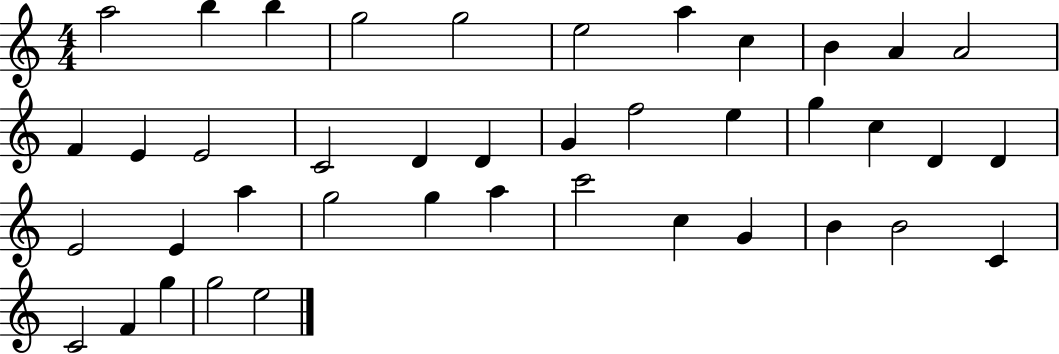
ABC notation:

X:1
T:
M:4/4
L:1/8
K:C
a4 b2 b2 | g4 g4 | e4 a2 c2 | B2 A2 A4 |
F2 E2 E4 | C4 D2 D2 | G2 f4 e2 | g2 c2 D2 D2 |
E4 E2 a2 | g4 g2 a2 | c'4 c2 G2 | B2 B4 C2 |
C4 F2 g2 | g4 e4 |]